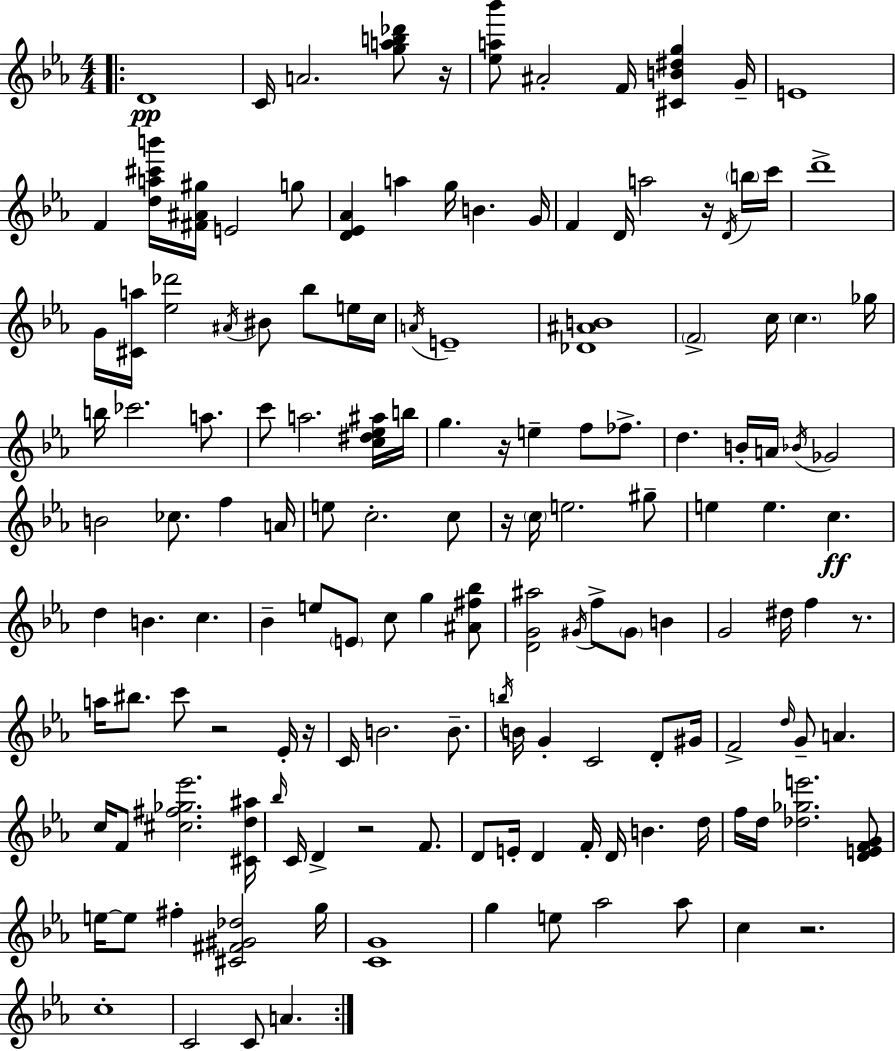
D4/w C4/s A4/h. [G5,A5,B5,Db6]/e R/s [Eb5,A5,Bb6]/e A#4/h F4/s [C#4,B4,D#5,G5]/q G4/s E4/w F4/q [D5,A5,C#6,B6]/s [F#4,A#4,G#5]/s E4/h G5/e [D4,Eb4,Ab4]/q A5/q G5/s B4/q. G4/s F4/q D4/s A5/h R/s {D4/s} B5/s C6/s D6/w G4/s [C#4,A5]/s [Eb5,Db6]/h {A#4/s} B#4/e Bb5/e E5/s C5/s {A4/s} E4/w [Db4,A#4,B4]/w F4/h C5/s C5/q. Gb5/s B5/s Cb6/h. A5/e. C6/e A5/h. [C5,D#5,Eb5,A#5]/s B5/s G5/q. R/s E5/q F5/e Fb5/e. D5/q. B4/s A4/s {Bb4/s} Gb4/h B4/h Cb5/e. F5/q A4/s E5/e C5/h. C5/e R/s C5/s E5/h. G#5/e E5/q E5/q. C5/q. D5/q B4/q. C5/q. Bb4/q E5/e E4/e C5/e G5/q [A#4,F#5,Bb5]/e [D4,G4,A#5]/h {G#4/s} F5/e G#4/e B4/q G4/h D#5/s F5/q R/e. A5/s B#5/e. C6/e R/h Eb4/s R/s C4/s B4/h. B4/e. {B5/s} B4/s G4/q C4/h D4/e G#4/s F4/h {D5/s} G4/e A4/q. C5/s F4/e [C#5,F#5,Gb5,Eb6]/h. [C#4,D5,A#5]/s {Bb5/s} C4/s D4/q R/h F4/e. D4/e E4/s D4/q F4/s D4/s B4/q. D5/s F5/s D5/s [Db5,Gb5,E6]/h. [D4,E4,F4,G4]/e E5/s E5/e F#5/q [C#4,F#4,G#4,Db5]/h G5/s [C4,G4]/w G5/q E5/e Ab5/h Ab5/e C5/q R/h. C5/w C4/h C4/e A4/q.